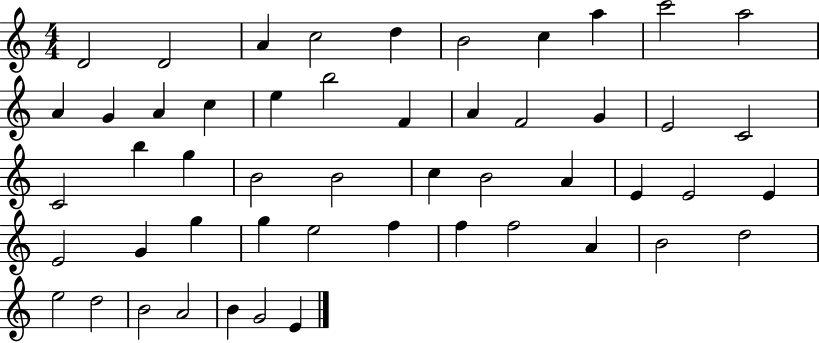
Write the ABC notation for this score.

X:1
T:
M:4/4
L:1/8
K:C
D4 D4 | A2 c4 d2 | B4 c2 a2 | c'4 a4 |
A2 G2 A2 c2 | e2 b4 F2 | A2 F4 G2 | E4 C4 |
C4 b2 g2 | B4 B4 | c2 B4 A2 | E2 E4 E2 |
E4 G2 g2 | g2 e4 f2 | f2 f4 A2 | B4 d4 |
e4 d4 | B4 A4 | B2 G4 E2 |]